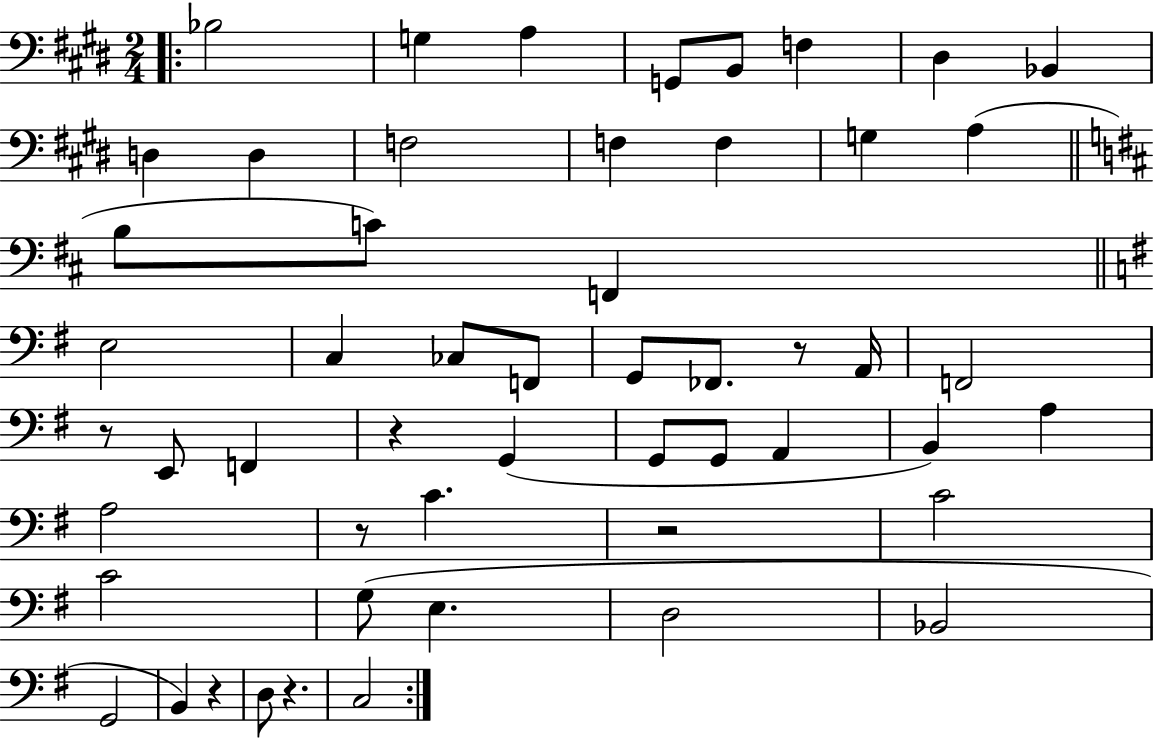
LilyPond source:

{
  \clef bass
  \numericTimeSignature
  \time 2/4
  \key e \major
  \repeat volta 2 { \bar ".|:" bes2 | g4 a4 | g,8 b,8 f4 | dis4 bes,4 | \break d4 d4 | f2 | f4 f4 | g4 a4( | \break \bar "||" \break \key d \major b8 c'8) f,4 | \bar "||" \break \key e \minor e2 | c4 ces8 f,8 | g,8 fes,8. r8 a,16 | f,2 | \break r8 e,8 f,4 | r4 g,4( | g,8 g,8 a,4 | b,4) a4 | \break a2 | r8 c'4. | r2 | c'2 | \break c'2 | g8( e4. | d2 | bes,2 | \break g,2 | b,4) r4 | d8 r4. | c2 | \break }
}